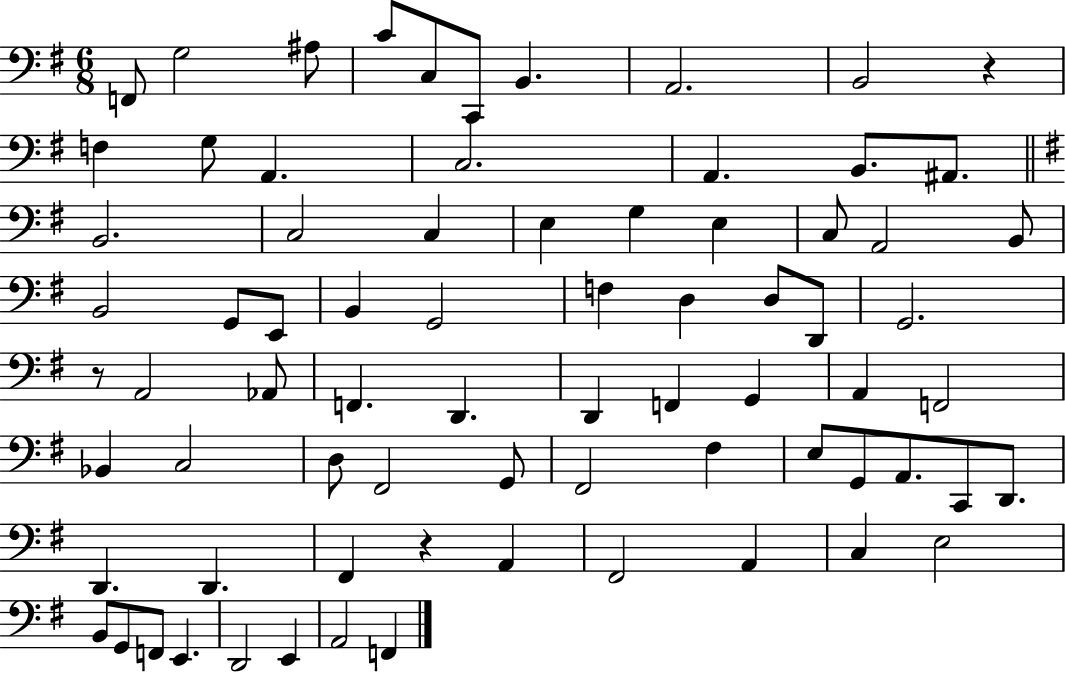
{
  \clef bass
  \numericTimeSignature
  \time 6/8
  \key g \major
  f,8 g2 ais8 | c'8 c8 c,8 b,4. | a,2. | b,2 r4 | \break f4 g8 a,4. | c2. | a,4. b,8. ais,8. | \bar "||" \break \key e \minor b,2. | c2 c4 | e4 g4 e4 | c8 a,2 b,8 | \break b,2 g,8 e,8 | b,4 g,2 | f4 d4 d8 d,8 | g,2. | \break r8 a,2 aes,8 | f,4. d,4. | d,4 f,4 g,4 | a,4 f,2 | \break bes,4 c2 | d8 fis,2 g,8 | fis,2 fis4 | e8 g,8 a,8. c,8 d,8. | \break d,4. d,4. | fis,4 r4 a,4 | fis,2 a,4 | c4 e2 | \break b,8 g,8 f,8 e,4. | d,2 e,4 | a,2 f,4 | \bar "|."
}